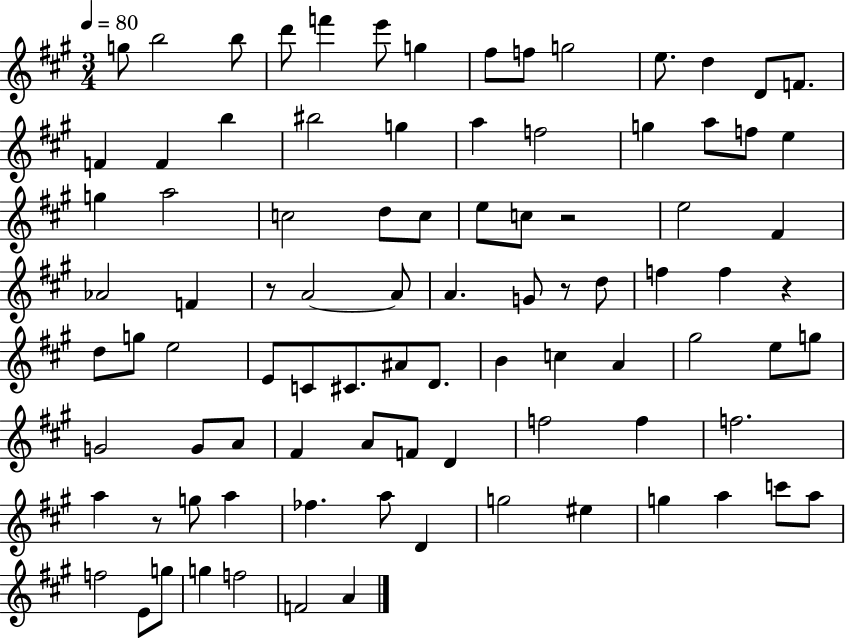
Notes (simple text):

G5/e B5/h B5/e D6/e F6/q E6/e G5/q F#5/e F5/e G5/h E5/e. D5/q D4/e F4/e. F4/q F4/q B5/q B#5/h G5/q A5/q F5/h G5/q A5/e F5/e E5/q G5/q A5/h C5/h D5/e C5/e E5/e C5/e R/h E5/h F#4/q Ab4/h F4/q R/e A4/h A4/e A4/q. G4/e R/e D5/e F5/q F5/q R/q D5/e G5/e E5/h E4/e C4/e C#4/e. A#4/e D4/e. B4/q C5/q A4/q G#5/h E5/e G5/e G4/h G4/e A4/e F#4/q A4/e F4/e D4/q F5/h F5/q F5/h. A5/q R/e G5/e A5/q Fb5/q. A5/e D4/q G5/h E#5/q G5/q A5/q C6/e A5/e F5/h E4/e G5/e G5/q F5/h F4/h A4/q